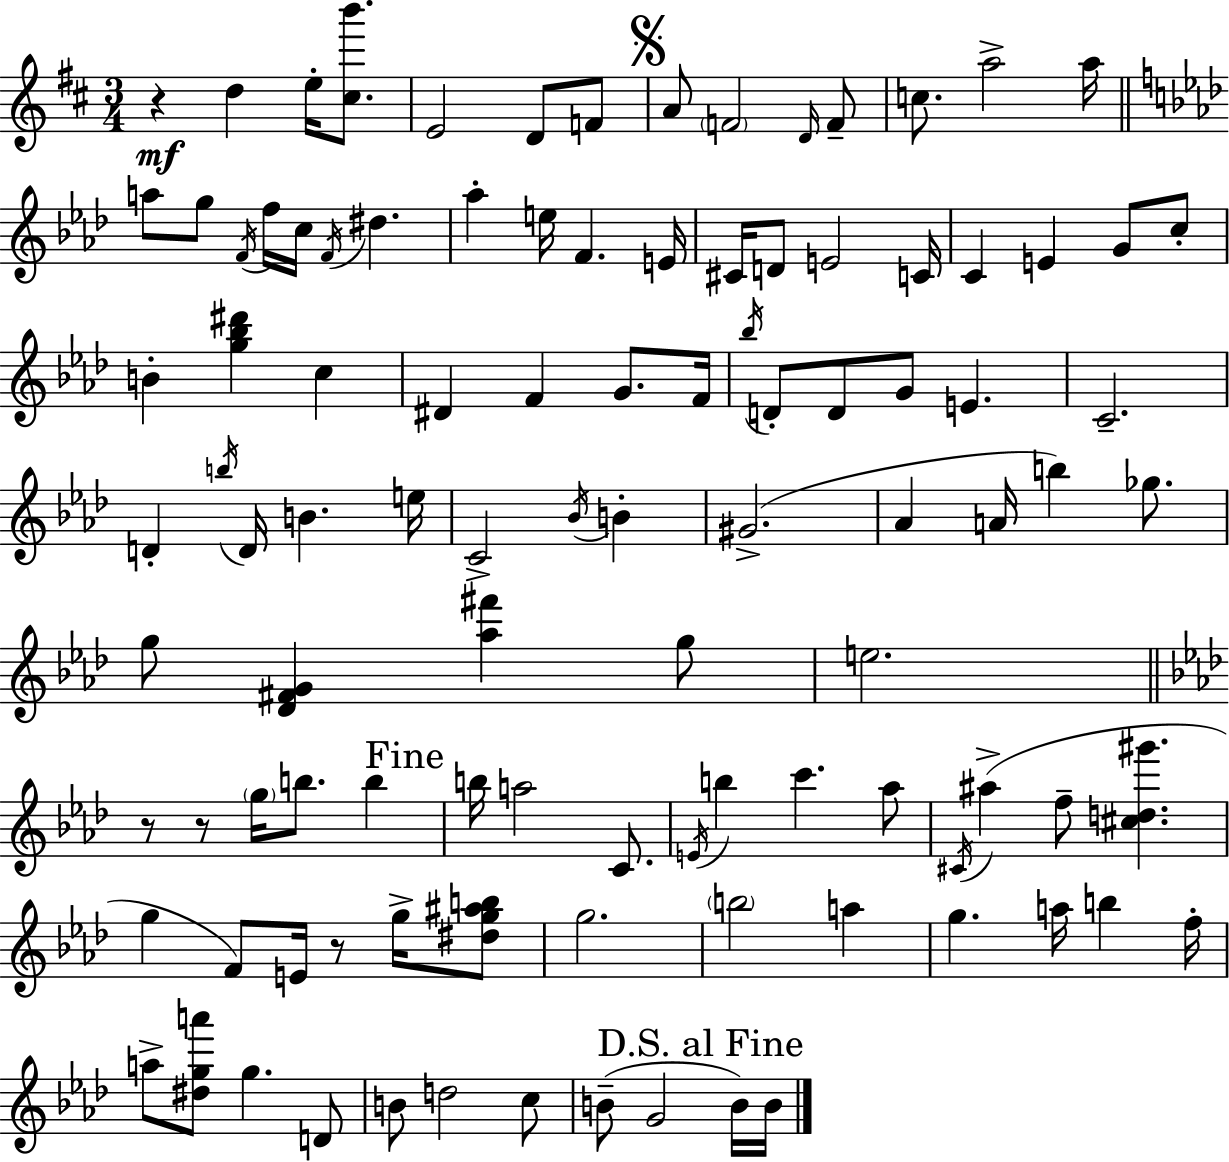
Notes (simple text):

R/q D5/q E5/s [C#5,B6]/e. E4/h D4/e F4/e A4/e F4/h {D4/s} F4/e C5/e. A5/h A5/s A5/e G5/e {F4/s} F5/s C5/s {F4/s} D#5/q. Ab5/q E5/s F4/q. E4/s C#4/s D4/e E4/h C4/s C4/q E4/q G4/e C5/e B4/q [G5,Bb5,D#6]/q C5/q D#4/q F4/q G4/e. F4/s {Bb5/s} D4/e D4/e G4/e E4/q. C4/h. D4/q {B5/s} D4/s B4/q. E5/s C4/h {Bb4/s} B4/q G#4/h. Ab4/q A4/s B5/q Gb5/e. G5/e [Db4,F#4,G4]/q [Ab5,F#6]/q G5/e E5/h. R/e R/e G5/s B5/e. B5/q B5/s A5/h C4/e. {E4/s} B5/q C6/q. Ab5/e {C#4/s} A#5/q F5/e [C#5,D5,G#6]/q. G5/q F4/e E4/s R/e G5/s [D#5,G5,A#5,B5]/e G5/h. B5/h A5/q G5/q. A5/s B5/q F5/s A5/e [D#5,G5,A6]/e G5/q. D4/e B4/e D5/h C5/e B4/e G4/h B4/s B4/s